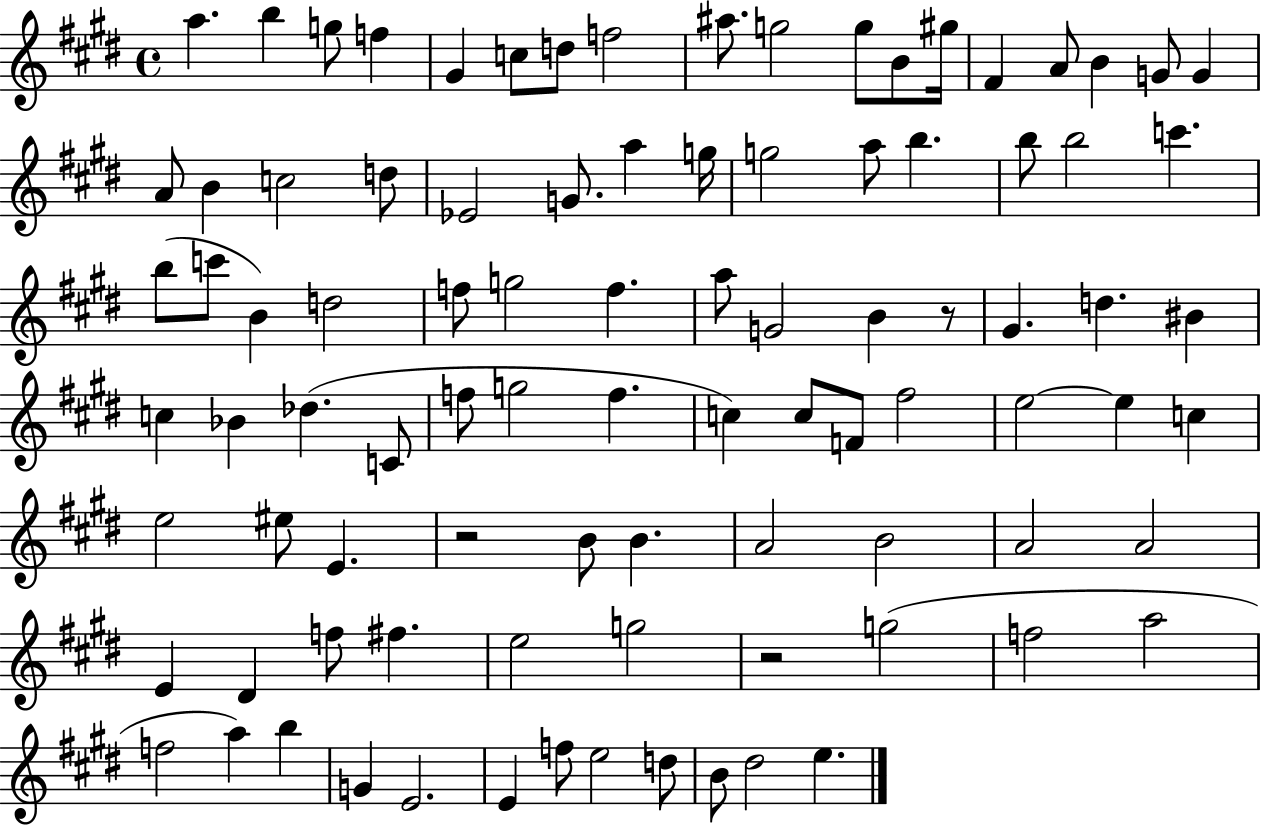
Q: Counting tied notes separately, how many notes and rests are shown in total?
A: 92